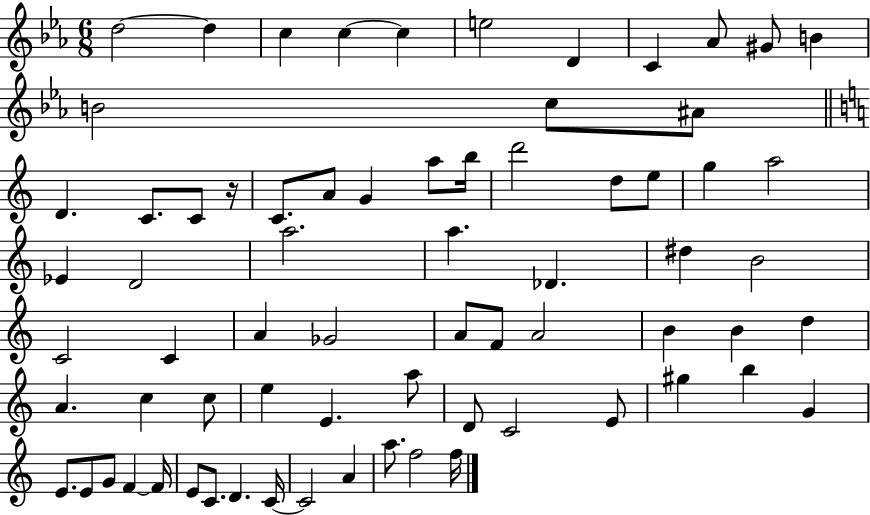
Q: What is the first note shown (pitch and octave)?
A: D5